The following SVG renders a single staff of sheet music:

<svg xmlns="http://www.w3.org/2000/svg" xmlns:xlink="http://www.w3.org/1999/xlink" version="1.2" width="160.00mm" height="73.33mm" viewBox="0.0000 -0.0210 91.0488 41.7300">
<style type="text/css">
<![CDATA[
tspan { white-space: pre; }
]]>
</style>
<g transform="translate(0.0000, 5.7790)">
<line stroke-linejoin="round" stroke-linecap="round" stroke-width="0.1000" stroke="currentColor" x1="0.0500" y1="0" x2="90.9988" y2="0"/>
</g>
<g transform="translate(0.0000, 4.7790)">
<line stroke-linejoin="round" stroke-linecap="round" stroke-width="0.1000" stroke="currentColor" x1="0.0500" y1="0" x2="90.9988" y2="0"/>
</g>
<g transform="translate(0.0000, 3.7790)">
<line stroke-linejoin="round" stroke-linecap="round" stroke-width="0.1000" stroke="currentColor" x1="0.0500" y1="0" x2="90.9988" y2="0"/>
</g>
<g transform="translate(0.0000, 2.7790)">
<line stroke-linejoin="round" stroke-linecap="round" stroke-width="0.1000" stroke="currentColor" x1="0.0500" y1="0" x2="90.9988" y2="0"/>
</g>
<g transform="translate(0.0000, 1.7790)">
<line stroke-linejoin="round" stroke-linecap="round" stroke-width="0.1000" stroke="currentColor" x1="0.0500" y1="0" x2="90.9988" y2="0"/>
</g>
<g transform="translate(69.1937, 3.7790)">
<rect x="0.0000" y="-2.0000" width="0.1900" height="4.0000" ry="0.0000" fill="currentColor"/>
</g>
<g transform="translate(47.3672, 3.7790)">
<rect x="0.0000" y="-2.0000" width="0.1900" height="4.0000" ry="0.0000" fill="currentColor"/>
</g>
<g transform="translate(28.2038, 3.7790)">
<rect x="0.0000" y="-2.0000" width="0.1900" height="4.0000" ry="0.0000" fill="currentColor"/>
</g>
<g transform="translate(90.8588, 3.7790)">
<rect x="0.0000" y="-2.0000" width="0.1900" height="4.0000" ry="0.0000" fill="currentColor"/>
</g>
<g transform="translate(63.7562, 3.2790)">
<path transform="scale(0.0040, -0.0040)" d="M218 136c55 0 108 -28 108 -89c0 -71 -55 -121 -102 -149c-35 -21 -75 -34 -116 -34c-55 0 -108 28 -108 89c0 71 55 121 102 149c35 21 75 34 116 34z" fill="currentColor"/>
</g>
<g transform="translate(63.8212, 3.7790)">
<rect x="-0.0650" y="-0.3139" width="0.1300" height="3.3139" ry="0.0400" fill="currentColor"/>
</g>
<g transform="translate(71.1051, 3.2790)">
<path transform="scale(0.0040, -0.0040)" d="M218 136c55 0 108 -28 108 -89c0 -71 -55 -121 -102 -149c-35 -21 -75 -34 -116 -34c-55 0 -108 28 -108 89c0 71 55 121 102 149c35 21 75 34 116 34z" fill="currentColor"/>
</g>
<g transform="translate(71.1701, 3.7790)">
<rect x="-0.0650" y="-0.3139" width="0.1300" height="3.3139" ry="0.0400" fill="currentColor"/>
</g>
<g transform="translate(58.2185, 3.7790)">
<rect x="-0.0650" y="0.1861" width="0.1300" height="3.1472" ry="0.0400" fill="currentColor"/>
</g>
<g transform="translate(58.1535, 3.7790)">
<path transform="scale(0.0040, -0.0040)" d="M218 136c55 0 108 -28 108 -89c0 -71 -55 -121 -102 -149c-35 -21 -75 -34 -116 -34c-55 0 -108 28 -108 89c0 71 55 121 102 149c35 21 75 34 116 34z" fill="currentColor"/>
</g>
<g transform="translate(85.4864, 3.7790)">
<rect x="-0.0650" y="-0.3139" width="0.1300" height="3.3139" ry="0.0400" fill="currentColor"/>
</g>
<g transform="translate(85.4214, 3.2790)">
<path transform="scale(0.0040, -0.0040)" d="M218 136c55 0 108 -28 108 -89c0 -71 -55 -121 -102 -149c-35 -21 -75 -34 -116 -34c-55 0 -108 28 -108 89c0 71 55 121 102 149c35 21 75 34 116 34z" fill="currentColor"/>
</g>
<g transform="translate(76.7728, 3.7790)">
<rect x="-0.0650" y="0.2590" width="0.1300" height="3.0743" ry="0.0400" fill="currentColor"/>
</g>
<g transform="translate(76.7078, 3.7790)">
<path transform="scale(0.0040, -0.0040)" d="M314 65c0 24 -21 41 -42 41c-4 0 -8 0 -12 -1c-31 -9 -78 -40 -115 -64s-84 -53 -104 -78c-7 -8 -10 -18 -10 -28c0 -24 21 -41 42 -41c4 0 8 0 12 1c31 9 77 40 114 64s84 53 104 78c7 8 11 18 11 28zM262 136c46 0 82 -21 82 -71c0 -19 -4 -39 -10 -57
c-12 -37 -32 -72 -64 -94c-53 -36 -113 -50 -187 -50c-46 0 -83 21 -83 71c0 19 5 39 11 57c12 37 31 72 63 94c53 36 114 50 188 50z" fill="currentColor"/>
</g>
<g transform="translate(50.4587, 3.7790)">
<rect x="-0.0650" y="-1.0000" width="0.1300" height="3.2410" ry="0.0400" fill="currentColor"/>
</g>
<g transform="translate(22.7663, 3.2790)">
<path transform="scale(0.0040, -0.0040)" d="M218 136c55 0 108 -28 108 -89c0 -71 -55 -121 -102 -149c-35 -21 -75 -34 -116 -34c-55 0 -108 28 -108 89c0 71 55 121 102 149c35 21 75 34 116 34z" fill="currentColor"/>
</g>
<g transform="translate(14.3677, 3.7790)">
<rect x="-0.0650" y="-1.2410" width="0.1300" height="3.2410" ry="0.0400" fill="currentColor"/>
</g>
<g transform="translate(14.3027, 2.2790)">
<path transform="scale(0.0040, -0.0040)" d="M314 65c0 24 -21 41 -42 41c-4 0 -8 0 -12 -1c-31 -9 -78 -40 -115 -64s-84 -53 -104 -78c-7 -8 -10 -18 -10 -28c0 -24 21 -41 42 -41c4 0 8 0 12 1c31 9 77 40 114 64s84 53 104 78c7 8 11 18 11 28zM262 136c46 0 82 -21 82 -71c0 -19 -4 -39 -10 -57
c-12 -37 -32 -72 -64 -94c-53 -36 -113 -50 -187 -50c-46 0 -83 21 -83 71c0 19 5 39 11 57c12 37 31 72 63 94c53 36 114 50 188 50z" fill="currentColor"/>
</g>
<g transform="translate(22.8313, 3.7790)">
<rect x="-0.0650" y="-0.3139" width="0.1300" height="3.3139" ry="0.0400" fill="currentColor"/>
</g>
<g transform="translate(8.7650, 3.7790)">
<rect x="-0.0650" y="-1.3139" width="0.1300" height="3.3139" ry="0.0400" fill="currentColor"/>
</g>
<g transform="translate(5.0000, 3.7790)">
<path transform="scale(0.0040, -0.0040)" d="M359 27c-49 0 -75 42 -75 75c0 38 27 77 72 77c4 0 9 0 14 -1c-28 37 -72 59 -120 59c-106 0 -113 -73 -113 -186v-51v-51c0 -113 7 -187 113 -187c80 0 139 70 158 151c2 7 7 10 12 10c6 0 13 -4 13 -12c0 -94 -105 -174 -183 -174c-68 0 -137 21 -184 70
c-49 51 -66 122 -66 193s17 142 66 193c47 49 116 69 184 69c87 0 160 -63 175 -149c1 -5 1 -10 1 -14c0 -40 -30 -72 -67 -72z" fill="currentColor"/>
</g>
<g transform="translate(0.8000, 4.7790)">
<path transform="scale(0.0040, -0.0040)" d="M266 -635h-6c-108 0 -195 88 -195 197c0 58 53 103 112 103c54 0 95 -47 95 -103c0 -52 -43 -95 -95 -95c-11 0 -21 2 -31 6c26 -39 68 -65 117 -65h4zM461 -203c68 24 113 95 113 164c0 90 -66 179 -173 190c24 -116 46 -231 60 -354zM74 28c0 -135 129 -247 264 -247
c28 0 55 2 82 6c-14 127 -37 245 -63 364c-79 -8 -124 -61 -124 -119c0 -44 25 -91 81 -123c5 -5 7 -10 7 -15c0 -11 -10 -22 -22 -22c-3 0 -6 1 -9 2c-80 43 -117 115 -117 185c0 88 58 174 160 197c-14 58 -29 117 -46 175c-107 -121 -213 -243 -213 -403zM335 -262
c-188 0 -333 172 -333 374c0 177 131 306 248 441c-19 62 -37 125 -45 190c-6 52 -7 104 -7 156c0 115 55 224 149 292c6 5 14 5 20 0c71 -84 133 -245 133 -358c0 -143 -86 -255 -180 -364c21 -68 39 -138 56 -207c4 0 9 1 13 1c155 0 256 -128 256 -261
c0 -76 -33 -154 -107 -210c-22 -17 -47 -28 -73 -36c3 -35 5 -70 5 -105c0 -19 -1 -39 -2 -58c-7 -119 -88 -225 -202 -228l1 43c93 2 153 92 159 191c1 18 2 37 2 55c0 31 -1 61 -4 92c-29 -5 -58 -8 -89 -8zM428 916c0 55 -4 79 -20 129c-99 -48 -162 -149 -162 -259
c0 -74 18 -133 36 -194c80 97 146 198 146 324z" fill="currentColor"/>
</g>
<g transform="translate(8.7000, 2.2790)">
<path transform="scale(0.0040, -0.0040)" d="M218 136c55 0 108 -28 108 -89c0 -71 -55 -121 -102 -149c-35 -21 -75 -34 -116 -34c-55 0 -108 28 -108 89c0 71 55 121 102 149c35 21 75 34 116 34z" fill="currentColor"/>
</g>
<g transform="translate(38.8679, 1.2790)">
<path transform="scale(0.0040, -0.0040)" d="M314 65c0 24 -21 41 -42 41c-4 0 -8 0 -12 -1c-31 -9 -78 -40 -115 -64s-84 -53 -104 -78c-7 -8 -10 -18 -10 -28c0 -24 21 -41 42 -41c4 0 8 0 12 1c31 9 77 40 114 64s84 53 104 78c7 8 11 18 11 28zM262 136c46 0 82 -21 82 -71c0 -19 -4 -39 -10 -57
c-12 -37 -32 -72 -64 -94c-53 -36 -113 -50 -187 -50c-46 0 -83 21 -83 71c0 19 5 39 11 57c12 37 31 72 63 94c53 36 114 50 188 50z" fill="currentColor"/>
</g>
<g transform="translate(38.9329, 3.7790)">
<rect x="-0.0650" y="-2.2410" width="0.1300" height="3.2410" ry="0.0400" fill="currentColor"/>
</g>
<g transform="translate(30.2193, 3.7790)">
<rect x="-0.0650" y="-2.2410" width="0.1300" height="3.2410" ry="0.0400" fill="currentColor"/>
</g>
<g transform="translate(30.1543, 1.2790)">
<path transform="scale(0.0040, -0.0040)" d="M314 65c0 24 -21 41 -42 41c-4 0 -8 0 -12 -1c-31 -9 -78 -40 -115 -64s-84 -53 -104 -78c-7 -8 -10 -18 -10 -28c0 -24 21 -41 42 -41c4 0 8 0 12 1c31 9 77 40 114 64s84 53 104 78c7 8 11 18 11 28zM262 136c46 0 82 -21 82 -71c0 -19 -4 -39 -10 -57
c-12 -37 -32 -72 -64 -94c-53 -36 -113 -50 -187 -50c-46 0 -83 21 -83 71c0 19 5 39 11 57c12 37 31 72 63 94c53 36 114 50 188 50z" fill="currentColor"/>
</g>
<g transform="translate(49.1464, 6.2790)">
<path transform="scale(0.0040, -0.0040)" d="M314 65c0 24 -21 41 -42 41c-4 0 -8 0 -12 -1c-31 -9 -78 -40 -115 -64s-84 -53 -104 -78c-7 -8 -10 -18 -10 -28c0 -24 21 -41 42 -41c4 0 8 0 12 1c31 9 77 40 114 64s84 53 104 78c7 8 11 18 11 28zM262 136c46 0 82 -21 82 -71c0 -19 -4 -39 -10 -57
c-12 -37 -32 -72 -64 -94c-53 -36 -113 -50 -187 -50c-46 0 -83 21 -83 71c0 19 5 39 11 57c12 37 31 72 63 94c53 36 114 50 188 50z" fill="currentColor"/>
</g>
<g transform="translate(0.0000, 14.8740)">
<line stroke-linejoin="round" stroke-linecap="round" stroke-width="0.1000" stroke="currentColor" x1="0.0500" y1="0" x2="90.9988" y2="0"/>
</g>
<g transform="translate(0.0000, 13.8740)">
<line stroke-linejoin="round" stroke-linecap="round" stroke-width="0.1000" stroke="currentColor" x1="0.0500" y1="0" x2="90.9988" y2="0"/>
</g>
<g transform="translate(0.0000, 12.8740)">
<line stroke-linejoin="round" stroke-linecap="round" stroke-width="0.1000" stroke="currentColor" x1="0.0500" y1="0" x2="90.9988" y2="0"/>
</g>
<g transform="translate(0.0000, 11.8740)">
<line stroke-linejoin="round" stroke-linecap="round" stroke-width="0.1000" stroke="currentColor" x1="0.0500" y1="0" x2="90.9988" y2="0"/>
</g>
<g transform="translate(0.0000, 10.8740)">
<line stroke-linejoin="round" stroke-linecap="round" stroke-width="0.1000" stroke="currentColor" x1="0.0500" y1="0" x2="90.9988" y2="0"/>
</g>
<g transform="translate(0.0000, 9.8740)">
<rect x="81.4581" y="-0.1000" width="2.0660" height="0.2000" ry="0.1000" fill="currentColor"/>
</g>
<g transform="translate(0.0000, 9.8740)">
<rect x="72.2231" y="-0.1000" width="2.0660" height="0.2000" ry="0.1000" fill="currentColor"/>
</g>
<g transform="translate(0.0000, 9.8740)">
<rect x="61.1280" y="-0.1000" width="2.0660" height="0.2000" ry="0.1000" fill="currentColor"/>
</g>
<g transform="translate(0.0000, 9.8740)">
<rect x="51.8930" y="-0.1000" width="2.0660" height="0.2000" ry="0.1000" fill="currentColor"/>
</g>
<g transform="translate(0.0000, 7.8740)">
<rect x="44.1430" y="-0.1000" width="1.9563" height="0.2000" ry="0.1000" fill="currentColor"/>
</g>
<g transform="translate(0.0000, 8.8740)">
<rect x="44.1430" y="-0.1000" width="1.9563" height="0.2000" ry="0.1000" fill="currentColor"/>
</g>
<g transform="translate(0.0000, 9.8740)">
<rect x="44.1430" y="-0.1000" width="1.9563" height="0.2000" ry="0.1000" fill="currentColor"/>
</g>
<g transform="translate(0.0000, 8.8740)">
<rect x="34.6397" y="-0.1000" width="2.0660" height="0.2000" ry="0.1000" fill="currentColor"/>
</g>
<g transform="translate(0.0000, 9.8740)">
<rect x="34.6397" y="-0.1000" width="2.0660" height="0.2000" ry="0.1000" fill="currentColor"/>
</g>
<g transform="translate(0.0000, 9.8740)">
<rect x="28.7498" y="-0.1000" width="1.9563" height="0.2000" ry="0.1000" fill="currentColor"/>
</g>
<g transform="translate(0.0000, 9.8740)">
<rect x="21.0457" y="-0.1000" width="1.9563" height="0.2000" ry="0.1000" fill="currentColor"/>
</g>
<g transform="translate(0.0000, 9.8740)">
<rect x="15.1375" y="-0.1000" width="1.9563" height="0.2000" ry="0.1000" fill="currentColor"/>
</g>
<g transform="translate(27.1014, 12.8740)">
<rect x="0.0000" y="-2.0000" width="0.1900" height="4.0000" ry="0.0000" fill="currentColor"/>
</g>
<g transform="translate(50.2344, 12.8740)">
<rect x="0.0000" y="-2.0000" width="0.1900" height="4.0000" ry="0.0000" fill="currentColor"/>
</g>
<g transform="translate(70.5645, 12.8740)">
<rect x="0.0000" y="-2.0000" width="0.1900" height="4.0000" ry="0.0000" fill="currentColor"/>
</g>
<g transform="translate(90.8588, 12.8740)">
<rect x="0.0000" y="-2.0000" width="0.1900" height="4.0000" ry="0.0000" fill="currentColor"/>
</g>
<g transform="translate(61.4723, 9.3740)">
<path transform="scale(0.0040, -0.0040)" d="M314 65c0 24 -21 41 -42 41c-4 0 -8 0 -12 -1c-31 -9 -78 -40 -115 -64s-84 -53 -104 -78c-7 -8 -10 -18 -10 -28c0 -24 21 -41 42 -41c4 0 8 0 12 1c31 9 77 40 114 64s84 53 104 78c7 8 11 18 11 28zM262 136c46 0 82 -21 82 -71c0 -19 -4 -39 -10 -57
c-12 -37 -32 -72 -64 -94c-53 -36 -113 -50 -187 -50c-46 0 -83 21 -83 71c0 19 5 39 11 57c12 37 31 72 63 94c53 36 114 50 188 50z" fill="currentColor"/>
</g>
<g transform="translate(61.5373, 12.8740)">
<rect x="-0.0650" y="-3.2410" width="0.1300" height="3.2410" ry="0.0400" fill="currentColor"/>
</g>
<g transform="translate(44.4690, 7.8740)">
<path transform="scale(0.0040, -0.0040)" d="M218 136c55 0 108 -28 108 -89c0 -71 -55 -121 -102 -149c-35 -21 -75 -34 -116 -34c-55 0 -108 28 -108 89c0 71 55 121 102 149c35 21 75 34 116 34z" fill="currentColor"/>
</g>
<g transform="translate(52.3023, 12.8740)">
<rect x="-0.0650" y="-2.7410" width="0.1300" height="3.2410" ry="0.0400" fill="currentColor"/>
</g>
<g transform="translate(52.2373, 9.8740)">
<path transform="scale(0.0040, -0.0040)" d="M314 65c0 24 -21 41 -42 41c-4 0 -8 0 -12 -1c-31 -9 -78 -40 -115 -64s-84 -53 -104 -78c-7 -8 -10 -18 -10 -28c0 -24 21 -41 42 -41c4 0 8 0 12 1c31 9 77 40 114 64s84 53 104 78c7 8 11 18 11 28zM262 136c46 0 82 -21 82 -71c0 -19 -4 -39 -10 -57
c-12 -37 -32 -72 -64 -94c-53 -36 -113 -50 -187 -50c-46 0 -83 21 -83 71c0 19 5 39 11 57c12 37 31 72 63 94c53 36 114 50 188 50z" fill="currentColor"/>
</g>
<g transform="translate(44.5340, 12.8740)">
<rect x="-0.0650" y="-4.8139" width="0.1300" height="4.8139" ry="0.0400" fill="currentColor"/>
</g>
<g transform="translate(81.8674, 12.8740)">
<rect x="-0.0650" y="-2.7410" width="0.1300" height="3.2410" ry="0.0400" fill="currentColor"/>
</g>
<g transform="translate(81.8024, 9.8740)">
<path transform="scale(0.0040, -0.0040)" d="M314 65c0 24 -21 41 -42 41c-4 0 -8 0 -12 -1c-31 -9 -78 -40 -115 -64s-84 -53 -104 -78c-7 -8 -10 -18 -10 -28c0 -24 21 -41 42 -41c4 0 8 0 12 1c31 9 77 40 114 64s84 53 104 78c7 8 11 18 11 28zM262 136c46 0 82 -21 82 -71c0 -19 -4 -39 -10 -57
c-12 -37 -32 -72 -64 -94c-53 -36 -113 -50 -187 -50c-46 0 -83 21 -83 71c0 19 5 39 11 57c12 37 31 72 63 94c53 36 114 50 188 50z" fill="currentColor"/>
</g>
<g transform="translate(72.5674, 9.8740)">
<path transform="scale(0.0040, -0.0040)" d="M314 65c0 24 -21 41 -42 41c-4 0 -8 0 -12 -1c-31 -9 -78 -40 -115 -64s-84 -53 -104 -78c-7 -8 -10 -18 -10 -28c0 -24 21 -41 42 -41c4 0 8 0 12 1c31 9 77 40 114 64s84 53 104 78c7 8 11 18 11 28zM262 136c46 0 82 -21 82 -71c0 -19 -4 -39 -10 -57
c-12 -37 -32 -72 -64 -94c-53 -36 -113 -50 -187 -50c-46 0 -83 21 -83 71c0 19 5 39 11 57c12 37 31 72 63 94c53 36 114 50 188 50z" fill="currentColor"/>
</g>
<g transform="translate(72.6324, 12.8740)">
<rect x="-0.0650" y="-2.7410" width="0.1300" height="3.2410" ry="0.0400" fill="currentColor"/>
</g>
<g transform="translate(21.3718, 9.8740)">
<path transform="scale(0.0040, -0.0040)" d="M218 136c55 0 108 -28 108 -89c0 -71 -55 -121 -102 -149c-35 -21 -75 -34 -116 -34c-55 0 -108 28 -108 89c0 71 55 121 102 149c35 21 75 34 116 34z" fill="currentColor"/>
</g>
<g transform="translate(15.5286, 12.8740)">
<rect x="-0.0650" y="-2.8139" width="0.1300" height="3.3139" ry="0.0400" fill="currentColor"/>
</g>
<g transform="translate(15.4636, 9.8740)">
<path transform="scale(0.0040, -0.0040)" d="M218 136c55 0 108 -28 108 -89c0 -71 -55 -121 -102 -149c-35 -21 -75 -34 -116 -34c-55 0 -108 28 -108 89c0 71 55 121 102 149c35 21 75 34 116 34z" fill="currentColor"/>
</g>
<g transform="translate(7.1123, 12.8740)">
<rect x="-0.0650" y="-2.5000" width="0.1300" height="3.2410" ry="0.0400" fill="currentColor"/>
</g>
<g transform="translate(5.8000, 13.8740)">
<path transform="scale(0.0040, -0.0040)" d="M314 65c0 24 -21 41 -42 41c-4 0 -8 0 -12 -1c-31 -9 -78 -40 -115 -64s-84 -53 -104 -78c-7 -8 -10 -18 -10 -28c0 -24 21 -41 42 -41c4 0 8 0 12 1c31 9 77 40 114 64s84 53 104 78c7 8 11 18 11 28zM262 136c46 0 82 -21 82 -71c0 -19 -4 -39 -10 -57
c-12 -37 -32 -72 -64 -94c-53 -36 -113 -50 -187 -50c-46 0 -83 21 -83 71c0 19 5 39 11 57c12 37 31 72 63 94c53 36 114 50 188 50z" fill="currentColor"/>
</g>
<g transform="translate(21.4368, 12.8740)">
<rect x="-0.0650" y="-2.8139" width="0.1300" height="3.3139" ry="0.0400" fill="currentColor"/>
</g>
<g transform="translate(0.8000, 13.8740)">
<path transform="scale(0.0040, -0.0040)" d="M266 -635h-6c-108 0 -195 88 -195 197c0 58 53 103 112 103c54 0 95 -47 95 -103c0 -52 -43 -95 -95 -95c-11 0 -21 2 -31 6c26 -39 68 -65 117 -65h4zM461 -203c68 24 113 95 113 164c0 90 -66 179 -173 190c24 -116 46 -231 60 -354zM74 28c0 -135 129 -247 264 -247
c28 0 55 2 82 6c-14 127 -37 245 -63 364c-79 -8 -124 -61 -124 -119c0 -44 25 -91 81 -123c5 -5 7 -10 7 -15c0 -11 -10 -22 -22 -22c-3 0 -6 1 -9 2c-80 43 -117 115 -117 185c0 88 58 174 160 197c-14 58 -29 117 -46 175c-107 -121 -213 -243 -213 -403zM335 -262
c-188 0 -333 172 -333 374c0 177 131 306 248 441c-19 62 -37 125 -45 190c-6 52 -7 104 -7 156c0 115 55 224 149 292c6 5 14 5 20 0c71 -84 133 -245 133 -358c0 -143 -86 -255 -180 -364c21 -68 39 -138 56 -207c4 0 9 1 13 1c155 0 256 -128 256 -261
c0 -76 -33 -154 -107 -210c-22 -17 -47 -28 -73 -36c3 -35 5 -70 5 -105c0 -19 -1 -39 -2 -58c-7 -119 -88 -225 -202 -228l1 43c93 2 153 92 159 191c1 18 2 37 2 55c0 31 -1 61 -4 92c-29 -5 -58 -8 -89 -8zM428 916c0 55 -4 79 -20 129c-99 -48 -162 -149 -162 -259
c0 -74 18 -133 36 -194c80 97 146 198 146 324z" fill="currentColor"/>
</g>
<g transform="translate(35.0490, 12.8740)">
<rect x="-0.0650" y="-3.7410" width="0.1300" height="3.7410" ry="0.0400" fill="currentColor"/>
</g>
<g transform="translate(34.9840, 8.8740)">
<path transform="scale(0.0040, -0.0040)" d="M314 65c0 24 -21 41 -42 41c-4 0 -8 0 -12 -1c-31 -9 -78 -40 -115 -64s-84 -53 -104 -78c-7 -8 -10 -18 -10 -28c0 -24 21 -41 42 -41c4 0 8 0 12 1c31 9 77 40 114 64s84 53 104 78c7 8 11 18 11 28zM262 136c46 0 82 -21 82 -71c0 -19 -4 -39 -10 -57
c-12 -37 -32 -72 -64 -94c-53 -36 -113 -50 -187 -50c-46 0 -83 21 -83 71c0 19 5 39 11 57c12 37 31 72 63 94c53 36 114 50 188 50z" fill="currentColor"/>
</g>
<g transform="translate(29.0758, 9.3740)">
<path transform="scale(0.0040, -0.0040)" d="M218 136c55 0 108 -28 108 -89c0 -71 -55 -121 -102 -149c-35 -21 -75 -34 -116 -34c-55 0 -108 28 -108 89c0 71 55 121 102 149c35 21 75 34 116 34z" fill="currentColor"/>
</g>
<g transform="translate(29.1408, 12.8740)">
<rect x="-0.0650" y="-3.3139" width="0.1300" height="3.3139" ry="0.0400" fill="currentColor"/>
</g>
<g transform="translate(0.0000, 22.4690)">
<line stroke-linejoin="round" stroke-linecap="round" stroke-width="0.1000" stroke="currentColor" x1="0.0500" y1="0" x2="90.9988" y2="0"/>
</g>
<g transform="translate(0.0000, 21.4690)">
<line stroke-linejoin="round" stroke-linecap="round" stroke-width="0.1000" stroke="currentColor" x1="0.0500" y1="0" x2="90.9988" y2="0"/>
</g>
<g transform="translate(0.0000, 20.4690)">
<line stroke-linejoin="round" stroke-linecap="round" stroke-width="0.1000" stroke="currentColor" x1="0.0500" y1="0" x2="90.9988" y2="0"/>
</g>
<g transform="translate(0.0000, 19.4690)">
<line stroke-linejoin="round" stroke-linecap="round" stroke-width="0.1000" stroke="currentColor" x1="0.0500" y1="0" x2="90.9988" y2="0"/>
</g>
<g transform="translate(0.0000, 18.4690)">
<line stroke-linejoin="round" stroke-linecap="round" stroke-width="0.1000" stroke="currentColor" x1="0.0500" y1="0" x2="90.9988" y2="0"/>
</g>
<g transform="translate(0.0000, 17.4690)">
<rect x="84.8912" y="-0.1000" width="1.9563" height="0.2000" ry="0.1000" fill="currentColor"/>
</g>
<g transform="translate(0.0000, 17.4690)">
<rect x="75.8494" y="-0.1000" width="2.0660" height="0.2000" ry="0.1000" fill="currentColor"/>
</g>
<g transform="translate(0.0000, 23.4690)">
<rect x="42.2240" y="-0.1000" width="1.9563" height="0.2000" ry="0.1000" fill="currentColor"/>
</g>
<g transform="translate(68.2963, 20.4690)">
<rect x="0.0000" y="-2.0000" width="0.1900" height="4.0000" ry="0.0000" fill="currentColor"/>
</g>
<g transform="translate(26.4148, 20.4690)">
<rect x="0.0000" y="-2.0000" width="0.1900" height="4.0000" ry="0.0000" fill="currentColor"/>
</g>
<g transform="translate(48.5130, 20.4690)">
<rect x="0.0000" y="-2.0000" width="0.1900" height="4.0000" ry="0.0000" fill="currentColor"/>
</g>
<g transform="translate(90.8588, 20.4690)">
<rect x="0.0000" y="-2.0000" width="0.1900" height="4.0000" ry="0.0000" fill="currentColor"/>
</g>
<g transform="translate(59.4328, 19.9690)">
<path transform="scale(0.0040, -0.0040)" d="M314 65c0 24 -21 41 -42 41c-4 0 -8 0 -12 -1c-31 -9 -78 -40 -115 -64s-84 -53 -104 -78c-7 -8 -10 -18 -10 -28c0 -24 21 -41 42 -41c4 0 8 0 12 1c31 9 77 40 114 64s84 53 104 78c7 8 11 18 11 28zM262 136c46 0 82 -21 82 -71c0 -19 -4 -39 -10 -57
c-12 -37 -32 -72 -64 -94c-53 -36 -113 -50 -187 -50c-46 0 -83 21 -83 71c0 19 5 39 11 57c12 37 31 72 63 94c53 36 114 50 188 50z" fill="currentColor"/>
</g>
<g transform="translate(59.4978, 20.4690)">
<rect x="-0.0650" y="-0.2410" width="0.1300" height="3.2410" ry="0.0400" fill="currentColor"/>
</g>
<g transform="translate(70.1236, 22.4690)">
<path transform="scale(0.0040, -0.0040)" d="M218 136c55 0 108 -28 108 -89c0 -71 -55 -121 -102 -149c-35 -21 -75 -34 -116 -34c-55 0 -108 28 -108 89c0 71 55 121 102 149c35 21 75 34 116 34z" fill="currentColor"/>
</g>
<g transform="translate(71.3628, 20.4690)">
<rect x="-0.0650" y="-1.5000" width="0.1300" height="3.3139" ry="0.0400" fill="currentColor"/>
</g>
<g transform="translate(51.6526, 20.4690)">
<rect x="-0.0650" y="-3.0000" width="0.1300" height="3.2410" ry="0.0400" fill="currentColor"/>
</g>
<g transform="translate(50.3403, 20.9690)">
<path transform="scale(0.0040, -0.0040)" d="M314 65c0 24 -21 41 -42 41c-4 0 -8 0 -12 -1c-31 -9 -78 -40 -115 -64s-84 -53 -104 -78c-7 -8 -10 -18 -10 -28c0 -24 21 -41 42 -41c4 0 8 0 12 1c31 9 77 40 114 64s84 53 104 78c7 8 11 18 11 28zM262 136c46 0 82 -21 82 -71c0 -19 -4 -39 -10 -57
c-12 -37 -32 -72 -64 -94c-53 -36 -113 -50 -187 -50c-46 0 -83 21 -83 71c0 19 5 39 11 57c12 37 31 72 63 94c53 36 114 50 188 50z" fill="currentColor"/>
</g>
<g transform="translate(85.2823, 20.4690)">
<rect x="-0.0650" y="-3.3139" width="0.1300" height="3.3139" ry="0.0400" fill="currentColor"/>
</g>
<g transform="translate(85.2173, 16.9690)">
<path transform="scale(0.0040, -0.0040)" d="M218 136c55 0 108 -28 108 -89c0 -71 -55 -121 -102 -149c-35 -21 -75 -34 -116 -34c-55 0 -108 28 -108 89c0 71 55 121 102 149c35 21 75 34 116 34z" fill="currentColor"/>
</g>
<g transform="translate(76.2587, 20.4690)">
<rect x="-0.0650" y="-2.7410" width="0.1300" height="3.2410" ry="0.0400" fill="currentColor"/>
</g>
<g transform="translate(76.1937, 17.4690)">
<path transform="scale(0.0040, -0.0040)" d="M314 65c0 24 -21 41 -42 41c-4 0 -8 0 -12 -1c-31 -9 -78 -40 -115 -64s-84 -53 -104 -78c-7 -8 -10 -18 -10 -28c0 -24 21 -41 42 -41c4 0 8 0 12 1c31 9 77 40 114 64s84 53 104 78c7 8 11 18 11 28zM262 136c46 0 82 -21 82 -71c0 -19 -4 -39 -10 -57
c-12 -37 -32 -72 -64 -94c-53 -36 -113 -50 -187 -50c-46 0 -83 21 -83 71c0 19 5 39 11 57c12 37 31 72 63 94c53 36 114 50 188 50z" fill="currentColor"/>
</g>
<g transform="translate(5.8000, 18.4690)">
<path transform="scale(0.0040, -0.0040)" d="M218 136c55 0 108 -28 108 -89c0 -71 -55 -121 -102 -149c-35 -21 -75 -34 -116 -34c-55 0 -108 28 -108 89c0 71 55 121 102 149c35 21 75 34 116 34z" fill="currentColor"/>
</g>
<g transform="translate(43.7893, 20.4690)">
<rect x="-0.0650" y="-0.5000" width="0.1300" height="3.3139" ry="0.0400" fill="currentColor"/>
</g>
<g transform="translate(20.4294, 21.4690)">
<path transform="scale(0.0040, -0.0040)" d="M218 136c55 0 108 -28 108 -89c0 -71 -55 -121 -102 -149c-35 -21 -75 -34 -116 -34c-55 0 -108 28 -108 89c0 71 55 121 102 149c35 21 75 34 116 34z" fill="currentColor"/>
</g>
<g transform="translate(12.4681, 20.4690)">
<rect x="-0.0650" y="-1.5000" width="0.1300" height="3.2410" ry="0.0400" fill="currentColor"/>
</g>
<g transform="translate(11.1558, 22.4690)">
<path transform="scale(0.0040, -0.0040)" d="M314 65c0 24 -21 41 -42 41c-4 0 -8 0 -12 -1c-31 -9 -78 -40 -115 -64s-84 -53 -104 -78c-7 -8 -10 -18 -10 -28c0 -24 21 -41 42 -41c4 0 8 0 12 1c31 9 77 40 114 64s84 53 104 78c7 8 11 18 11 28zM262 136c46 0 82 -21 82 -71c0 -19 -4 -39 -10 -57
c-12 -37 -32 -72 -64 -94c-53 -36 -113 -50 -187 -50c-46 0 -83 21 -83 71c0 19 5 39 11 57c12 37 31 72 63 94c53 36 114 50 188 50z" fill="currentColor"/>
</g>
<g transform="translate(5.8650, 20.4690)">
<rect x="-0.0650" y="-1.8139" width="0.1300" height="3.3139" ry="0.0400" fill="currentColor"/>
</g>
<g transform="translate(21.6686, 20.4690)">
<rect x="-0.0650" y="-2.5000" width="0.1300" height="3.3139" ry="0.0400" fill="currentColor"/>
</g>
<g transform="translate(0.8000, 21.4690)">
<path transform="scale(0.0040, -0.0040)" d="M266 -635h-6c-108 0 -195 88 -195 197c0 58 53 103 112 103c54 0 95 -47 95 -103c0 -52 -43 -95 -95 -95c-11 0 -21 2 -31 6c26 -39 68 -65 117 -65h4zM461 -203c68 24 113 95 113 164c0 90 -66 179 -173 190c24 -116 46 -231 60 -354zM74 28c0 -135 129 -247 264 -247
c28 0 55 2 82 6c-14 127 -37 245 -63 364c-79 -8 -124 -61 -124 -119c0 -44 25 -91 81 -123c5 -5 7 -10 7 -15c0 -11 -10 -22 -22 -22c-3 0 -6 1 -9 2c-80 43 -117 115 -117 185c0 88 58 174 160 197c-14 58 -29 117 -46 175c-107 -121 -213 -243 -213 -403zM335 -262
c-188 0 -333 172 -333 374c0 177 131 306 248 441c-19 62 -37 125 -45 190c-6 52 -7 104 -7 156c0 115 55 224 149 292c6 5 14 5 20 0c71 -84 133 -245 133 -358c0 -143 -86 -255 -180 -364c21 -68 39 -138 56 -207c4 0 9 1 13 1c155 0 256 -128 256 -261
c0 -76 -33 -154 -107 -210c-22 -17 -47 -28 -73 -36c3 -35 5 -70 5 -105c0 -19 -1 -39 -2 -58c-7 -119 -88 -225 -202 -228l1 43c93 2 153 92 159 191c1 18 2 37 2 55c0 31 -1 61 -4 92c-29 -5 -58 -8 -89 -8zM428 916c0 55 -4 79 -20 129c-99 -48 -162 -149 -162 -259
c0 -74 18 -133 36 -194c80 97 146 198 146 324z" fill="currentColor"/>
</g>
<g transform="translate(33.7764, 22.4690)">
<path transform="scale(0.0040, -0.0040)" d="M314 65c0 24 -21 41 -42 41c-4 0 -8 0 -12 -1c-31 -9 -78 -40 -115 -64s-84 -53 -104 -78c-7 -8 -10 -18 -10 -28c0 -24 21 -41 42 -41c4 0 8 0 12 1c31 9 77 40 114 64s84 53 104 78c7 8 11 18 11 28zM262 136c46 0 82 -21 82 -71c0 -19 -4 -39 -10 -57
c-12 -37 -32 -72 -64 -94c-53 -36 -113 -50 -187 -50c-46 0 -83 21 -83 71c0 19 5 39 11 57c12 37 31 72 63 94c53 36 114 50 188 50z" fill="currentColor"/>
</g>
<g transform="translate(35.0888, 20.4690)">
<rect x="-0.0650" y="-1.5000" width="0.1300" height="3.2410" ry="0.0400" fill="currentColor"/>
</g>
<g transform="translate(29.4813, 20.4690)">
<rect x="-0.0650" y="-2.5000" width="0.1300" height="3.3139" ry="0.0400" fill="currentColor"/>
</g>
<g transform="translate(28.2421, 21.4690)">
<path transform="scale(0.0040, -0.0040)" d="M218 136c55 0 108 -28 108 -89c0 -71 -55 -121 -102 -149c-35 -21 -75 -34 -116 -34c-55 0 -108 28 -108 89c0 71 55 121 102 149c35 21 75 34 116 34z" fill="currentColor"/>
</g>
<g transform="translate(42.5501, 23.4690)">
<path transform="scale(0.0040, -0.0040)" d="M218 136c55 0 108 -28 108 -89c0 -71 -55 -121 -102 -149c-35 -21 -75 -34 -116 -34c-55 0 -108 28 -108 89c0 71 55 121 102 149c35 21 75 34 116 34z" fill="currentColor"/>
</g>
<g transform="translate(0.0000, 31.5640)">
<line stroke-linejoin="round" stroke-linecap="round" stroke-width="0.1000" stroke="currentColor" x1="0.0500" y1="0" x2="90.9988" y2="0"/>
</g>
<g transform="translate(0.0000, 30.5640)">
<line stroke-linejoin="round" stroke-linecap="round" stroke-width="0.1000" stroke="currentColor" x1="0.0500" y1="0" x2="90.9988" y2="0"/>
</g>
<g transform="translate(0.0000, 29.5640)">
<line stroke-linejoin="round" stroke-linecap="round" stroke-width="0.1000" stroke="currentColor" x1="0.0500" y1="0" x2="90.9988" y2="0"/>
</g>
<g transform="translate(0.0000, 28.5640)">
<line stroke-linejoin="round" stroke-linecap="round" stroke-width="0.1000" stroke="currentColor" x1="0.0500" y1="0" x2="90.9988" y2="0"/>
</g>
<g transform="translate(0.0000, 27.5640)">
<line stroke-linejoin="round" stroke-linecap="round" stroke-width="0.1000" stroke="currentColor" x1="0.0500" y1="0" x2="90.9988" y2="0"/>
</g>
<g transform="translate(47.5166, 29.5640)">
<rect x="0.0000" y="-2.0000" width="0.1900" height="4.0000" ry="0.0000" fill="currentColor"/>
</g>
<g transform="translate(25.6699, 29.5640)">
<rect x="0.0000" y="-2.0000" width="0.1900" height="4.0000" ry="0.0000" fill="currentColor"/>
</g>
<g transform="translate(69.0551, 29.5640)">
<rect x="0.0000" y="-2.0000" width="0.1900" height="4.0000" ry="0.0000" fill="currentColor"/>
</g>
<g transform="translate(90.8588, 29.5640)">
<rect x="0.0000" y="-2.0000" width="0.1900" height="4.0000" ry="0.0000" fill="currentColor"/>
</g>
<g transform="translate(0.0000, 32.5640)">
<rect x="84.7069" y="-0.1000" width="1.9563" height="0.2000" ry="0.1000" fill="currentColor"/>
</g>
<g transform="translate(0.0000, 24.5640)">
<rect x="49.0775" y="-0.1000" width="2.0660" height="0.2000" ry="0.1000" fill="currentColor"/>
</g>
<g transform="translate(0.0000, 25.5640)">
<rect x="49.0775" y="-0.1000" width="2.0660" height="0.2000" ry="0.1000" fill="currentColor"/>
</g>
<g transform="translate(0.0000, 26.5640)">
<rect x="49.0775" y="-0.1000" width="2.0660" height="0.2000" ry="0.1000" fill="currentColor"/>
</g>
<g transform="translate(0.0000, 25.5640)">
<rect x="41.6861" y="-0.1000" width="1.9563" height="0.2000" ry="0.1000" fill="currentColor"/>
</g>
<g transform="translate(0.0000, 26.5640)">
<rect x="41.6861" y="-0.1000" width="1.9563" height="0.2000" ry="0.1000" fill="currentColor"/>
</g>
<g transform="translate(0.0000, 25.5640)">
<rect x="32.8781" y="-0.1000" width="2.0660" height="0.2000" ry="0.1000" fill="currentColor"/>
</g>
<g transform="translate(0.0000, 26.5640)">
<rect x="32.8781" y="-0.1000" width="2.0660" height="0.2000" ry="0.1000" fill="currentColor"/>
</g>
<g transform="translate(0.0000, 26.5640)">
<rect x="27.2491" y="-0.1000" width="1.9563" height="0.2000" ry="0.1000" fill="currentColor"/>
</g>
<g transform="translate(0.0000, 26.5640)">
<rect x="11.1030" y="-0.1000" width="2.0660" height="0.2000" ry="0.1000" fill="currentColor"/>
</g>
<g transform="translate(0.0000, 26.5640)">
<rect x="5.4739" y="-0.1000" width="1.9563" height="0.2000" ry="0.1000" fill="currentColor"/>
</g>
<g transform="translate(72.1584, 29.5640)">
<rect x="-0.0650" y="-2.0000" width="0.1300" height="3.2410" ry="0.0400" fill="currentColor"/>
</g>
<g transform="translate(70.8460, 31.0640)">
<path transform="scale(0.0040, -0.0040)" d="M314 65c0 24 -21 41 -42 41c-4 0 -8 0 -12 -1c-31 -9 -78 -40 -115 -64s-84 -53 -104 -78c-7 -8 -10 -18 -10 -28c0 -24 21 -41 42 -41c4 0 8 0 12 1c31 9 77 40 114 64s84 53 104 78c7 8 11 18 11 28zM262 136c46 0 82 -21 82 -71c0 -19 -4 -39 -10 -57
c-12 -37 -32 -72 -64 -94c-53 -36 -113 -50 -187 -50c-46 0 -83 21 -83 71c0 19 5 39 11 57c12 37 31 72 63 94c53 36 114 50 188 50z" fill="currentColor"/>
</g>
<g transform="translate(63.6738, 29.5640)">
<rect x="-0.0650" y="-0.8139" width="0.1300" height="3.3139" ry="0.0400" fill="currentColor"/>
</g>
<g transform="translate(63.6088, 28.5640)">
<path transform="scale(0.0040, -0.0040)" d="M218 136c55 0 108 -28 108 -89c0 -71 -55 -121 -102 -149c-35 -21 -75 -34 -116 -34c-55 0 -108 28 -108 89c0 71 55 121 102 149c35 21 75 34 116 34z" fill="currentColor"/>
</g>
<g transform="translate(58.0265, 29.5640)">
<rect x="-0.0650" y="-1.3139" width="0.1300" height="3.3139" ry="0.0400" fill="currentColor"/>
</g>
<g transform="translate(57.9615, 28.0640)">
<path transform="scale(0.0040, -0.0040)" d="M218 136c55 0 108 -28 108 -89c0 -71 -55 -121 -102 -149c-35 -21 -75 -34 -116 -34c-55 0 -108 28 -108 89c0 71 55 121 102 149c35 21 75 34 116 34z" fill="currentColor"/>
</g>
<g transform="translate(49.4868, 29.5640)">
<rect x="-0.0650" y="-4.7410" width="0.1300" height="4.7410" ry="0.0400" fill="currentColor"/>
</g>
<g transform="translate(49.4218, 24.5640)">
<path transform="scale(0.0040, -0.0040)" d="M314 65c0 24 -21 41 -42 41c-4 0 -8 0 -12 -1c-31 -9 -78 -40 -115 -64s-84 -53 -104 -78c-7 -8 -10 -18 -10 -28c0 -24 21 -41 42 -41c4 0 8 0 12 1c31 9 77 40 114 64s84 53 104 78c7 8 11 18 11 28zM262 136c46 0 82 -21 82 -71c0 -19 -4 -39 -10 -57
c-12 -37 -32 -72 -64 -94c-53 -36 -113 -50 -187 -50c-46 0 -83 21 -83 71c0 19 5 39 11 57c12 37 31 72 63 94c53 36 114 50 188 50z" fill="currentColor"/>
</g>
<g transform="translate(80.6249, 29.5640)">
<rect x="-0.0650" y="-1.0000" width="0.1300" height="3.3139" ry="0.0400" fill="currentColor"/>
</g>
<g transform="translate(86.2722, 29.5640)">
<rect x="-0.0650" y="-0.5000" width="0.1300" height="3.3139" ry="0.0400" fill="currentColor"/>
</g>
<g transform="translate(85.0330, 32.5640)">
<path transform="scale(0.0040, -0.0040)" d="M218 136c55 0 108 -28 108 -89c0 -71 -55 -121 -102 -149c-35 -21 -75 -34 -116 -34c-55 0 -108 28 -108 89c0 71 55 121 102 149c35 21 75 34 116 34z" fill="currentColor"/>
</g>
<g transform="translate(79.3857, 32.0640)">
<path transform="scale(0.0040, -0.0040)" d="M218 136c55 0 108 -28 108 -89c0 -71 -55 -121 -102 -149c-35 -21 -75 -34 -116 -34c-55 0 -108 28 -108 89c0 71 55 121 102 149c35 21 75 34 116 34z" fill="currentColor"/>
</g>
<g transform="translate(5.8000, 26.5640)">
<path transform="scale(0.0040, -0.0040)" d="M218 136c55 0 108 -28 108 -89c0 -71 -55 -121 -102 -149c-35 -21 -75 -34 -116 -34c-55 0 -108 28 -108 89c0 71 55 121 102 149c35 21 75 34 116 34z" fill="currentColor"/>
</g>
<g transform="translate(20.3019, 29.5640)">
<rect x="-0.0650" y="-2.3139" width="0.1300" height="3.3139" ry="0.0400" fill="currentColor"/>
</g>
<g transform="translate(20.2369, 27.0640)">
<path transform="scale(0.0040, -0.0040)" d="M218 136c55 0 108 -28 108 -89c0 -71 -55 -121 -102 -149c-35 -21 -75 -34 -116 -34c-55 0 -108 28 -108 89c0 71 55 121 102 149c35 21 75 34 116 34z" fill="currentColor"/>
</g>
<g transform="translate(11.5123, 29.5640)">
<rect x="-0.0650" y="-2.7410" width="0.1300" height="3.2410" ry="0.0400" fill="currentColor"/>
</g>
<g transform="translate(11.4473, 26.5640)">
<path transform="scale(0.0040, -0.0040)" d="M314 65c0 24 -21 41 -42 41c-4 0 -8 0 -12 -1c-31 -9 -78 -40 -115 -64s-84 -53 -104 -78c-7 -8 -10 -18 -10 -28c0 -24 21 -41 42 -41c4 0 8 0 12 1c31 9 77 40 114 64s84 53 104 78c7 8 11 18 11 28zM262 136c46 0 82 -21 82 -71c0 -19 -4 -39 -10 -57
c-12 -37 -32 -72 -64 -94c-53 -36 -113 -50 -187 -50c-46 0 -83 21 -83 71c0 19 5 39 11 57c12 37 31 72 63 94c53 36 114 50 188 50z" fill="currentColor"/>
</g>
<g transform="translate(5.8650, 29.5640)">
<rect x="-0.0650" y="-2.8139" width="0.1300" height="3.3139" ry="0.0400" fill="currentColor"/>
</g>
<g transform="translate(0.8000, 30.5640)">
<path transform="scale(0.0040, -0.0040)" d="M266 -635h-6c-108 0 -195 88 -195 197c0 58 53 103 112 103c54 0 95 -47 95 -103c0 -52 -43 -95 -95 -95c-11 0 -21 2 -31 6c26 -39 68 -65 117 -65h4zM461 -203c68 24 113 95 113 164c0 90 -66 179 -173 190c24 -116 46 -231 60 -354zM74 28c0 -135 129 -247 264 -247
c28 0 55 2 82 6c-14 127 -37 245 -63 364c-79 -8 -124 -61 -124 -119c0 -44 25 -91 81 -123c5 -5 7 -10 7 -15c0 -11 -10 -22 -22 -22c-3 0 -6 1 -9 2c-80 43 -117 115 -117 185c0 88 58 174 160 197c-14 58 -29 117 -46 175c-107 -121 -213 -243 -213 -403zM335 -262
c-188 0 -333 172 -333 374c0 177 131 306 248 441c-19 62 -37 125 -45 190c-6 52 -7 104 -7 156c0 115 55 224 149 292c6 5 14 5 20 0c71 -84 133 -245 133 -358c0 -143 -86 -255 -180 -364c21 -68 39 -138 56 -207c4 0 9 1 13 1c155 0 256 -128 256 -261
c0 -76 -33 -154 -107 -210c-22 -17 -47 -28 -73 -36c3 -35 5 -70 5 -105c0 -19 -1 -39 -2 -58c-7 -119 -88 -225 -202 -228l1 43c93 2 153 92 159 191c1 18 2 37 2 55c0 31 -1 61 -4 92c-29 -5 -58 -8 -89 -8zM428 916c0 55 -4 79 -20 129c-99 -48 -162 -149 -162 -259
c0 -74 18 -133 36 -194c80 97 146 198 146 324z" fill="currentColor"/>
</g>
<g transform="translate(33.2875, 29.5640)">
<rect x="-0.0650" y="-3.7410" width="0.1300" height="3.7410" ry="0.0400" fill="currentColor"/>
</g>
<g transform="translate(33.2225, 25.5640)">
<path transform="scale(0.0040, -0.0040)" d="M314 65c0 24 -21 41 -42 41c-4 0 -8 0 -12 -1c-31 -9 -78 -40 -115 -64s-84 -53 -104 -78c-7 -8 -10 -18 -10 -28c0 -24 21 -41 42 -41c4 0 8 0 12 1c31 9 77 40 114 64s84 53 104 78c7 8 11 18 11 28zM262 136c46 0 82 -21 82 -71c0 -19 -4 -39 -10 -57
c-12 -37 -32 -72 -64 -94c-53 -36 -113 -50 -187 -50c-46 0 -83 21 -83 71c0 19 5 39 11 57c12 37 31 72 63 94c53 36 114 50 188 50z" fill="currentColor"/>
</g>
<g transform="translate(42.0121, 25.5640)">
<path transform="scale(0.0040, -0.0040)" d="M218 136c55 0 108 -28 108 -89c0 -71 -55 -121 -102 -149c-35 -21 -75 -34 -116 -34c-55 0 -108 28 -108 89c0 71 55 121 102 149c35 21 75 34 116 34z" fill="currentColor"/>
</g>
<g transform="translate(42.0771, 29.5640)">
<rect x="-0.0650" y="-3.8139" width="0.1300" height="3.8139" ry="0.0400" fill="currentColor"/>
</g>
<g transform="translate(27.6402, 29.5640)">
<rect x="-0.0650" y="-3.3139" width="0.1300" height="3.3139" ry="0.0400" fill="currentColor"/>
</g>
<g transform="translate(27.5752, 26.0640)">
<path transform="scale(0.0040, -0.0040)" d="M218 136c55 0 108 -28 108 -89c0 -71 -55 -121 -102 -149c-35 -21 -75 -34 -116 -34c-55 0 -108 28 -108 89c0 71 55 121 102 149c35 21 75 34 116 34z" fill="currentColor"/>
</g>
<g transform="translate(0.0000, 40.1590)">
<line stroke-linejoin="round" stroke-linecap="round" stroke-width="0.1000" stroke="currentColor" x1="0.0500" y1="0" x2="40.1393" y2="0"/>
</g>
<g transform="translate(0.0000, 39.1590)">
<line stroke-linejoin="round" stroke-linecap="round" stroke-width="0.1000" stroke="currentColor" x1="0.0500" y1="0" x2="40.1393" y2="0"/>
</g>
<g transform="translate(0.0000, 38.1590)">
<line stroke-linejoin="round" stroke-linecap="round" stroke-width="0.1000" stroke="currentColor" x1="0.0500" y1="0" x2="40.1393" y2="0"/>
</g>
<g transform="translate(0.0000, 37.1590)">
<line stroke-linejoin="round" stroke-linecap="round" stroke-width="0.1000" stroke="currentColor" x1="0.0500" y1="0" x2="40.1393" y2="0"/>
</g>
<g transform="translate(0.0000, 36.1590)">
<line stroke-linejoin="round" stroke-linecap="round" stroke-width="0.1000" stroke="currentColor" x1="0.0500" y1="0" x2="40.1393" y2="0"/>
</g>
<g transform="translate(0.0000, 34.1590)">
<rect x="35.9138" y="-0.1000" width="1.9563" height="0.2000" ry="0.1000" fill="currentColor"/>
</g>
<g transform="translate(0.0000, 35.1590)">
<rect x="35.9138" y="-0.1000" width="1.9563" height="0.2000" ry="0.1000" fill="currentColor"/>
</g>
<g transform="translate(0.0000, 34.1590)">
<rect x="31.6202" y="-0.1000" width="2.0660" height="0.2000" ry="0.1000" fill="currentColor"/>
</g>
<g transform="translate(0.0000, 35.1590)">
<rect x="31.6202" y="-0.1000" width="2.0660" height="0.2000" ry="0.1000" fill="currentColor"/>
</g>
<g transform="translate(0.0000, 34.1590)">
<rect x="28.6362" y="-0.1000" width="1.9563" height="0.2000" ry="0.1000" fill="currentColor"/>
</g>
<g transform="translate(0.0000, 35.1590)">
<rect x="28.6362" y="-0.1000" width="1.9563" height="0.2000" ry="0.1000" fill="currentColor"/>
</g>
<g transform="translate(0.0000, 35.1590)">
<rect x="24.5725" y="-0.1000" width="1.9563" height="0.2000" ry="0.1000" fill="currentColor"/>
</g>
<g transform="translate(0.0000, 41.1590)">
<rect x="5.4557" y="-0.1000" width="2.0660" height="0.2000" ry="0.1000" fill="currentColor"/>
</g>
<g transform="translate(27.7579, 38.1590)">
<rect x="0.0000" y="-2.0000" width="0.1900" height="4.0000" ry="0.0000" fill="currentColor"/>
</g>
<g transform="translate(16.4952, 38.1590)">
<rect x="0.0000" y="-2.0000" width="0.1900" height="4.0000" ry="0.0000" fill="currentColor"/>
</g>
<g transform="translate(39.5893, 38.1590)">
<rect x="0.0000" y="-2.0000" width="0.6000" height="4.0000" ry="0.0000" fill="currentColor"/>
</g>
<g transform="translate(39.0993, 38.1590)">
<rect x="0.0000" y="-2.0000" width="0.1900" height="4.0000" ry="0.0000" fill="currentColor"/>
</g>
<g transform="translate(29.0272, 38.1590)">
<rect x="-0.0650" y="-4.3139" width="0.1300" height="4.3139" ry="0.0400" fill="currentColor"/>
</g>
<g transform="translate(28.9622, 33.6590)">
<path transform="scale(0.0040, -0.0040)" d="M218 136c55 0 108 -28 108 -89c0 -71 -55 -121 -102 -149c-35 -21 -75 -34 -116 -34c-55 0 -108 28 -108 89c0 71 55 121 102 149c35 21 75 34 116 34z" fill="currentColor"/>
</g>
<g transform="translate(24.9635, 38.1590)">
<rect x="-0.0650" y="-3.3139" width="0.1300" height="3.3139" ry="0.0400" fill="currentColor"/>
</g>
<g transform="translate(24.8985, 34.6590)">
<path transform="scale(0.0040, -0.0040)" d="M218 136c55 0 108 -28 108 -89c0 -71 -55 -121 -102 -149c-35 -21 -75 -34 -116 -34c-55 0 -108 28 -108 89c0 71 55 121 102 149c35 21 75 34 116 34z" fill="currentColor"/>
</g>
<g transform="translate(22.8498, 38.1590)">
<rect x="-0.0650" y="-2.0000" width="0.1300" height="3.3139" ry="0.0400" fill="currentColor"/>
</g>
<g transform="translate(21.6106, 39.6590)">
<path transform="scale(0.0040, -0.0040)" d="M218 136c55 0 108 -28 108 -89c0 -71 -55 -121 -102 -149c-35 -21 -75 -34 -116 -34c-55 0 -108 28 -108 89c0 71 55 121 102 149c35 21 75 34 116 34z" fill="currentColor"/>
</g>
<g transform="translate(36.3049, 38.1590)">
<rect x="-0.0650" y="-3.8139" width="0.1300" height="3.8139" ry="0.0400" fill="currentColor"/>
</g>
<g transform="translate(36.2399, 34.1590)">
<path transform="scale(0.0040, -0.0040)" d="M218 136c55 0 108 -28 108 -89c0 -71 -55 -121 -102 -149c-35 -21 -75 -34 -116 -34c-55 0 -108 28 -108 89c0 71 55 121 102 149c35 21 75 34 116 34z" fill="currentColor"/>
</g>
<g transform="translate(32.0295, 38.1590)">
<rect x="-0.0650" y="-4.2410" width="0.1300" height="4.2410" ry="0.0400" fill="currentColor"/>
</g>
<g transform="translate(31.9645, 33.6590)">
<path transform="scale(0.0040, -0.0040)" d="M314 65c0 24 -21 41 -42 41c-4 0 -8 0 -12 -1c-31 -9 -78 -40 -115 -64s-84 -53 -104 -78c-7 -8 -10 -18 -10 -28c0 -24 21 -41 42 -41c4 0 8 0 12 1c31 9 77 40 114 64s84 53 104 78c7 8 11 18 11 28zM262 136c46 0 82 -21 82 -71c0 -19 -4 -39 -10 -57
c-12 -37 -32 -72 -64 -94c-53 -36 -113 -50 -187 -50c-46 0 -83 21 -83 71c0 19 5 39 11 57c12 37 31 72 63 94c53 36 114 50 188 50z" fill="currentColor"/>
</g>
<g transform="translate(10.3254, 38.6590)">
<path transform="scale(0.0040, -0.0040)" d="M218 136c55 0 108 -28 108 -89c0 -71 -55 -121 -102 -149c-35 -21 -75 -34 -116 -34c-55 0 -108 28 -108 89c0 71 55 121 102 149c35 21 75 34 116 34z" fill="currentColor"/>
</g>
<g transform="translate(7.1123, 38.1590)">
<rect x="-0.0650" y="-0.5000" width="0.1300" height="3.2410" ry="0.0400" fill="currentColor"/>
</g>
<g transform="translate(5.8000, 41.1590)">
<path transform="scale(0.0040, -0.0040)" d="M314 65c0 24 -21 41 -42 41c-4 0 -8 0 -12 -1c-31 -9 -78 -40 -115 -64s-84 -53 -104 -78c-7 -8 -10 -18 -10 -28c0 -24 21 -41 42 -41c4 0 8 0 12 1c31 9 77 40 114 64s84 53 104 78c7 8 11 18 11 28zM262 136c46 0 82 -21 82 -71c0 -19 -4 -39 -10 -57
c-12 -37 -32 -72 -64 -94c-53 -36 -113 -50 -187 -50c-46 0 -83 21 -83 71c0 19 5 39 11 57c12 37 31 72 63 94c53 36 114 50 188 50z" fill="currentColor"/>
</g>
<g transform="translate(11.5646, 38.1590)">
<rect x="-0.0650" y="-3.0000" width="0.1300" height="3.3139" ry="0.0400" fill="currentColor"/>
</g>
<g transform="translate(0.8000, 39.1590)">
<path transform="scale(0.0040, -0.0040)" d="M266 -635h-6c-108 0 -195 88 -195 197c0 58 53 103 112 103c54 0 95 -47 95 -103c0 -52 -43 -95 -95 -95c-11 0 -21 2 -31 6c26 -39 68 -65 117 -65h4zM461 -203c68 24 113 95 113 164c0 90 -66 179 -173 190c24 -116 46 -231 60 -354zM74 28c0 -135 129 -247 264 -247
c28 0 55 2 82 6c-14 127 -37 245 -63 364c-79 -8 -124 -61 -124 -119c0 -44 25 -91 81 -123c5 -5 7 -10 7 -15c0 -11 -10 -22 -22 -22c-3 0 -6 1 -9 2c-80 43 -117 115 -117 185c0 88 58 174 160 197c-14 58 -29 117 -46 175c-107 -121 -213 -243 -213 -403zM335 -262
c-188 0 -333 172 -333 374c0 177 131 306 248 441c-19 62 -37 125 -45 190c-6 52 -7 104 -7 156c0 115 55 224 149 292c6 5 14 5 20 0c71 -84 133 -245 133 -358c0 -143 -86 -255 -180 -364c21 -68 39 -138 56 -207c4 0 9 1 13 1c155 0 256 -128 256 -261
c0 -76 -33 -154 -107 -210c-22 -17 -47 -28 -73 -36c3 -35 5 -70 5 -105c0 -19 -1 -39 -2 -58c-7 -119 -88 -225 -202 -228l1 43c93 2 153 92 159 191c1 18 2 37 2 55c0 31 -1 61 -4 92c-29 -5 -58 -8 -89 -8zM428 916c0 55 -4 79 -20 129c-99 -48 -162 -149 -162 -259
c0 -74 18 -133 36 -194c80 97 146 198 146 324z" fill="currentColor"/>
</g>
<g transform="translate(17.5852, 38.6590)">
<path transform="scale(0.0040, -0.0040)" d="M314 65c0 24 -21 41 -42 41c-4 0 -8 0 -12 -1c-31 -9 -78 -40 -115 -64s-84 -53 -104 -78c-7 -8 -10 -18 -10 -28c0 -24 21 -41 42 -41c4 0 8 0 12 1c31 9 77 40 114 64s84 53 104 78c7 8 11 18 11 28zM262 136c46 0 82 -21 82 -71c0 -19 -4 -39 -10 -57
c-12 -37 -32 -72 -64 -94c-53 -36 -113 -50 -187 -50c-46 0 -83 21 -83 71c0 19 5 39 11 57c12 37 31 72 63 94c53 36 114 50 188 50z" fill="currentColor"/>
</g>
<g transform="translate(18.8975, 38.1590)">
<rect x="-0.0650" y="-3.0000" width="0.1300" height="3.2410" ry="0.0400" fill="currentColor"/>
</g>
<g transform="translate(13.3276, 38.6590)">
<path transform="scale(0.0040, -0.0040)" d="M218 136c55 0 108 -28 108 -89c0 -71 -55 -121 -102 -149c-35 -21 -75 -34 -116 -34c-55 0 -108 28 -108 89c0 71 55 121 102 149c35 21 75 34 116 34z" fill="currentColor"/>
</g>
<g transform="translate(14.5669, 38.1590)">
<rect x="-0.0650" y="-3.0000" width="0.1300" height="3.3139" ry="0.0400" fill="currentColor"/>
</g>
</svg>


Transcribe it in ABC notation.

X:1
T:
M:C
L:1/8
K:C
e2 e4 c2 | g4 g4 | D4 B2 c2 | c2 B4 c2 |
G4 a2 a2 | b2 c'4 e'2 | a4 b4 | a4 a4 |
f2 E4 G2 | G2 E4 C2 | A4 c4 | E2 a4 b2 |
a2 a4 g2 | b2 c'4 c'2 | e'4 e2 d2 | F4 D2 C2 |
C4 A2 A2 | A4 F2 b2 | d'2 d'4 c'2 |]